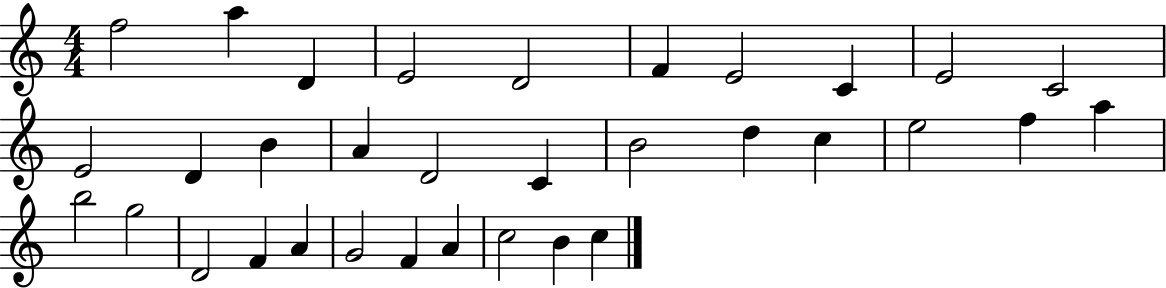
F5/h A5/q D4/q E4/h D4/h F4/q E4/h C4/q E4/h C4/h E4/h D4/q B4/q A4/q D4/h C4/q B4/h D5/q C5/q E5/h F5/q A5/q B5/h G5/h D4/h F4/q A4/q G4/h F4/q A4/q C5/h B4/q C5/q